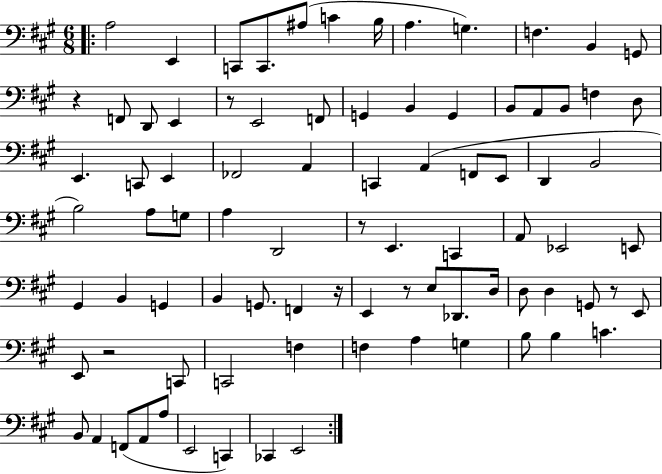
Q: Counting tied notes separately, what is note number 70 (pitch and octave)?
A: C4